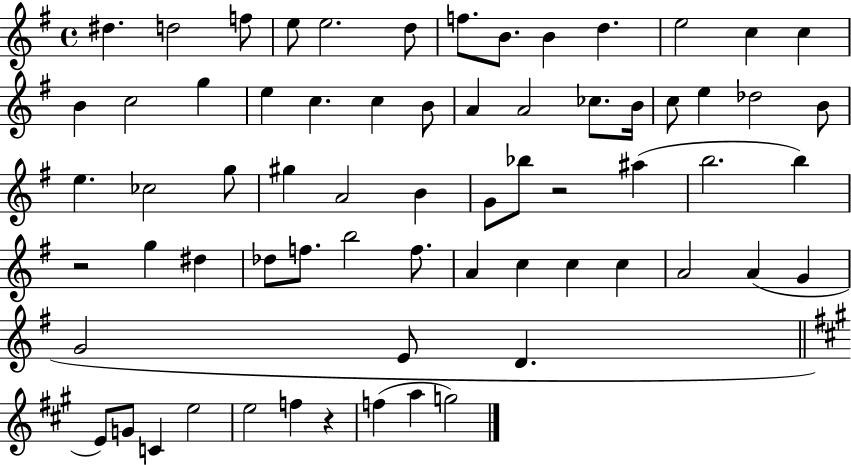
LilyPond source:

{
  \clef treble
  \time 4/4
  \defaultTimeSignature
  \key g \major
  dis''4. d''2 f''8 | e''8 e''2. d''8 | f''8. b'8. b'4 d''4. | e''2 c''4 c''4 | \break b'4 c''2 g''4 | e''4 c''4. c''4 b'8 | a'4 a'2 ces''8. b'16 | c''8 e''4 des''2 b'8 | \break e''4. ces''2 g''8 | gis''4 a'2 b'4 | g'8 bes''8 r2 ais''4( | b''2. b''4) | \break r2 g''4 dis''4 | des''8 f''8. b''2 f''8. | a'4 c''4 c''4 c''4 | a'2 a'4( g'4 | \break g'2 e'8 d'4. | \bar "||" \break \key a \major e'8) g'8 c'4 e''2 | e''2 f''4 r4 | f''4( a''4 g''2) | \bar "|."
}